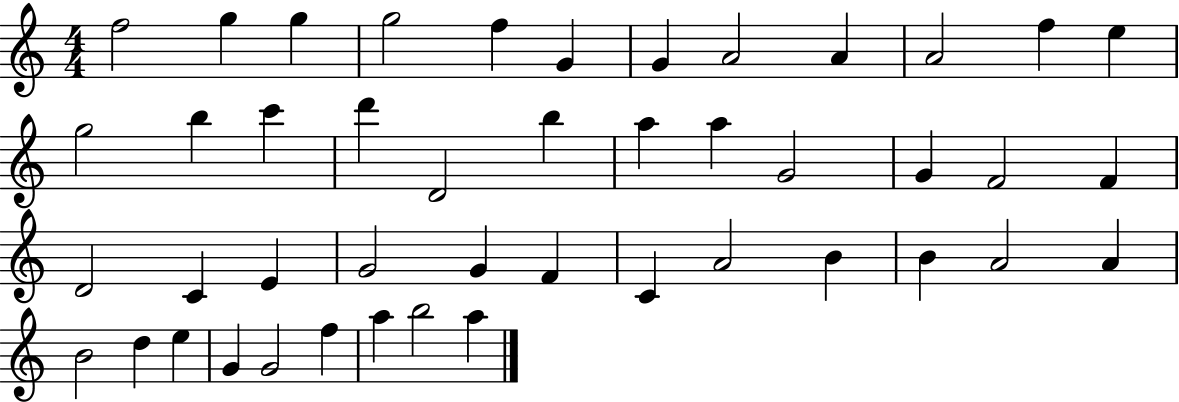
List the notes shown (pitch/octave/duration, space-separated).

F5/h G5/q G5/q G5/h F5/q G4/q G4/q A4/h A4/q A4/h F5/q E5/q G5/h B5/q C6/q D6/q D4/h B5/q A5/q A5/q G4/h G4/q F4/h F4/q D4/h C4/q E4/q G4/h G4/q F4/q C4/q A4/h B4/q B4/q A4/h A4/q B4/h D5/q E5/q G4/q G4/h F5/q A5/q B5/h A5/q